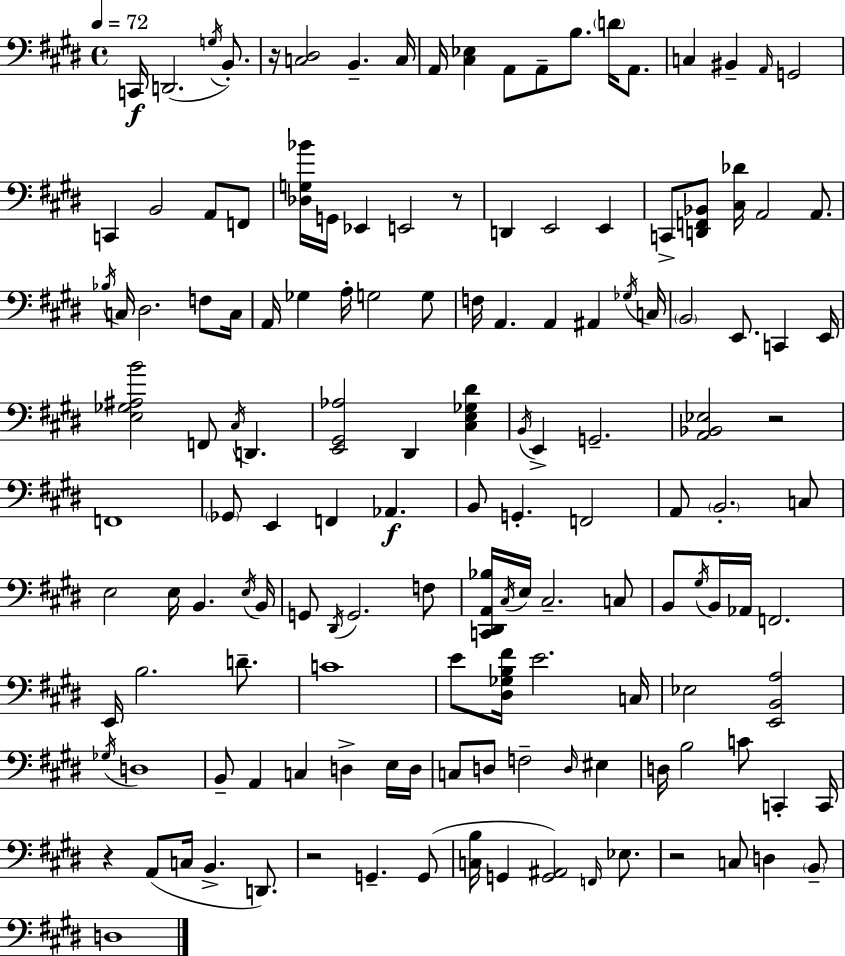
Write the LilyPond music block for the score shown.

{
  \clef bass
  \time 4/4
  \defaultTimeSignature
  \key e \major
  \tempo 4 = 72
  c,16\f d,2.( \acciaccatura { g16 } b,8.-.) | r16 <c dis>2 b,4.-- c16 | a,16 <cis ees>4 a,8 a,8-- b8. \parenthesize d'16 a,8. | c4 bis,4-- \grace { a,16 } g,2 | \break c,4 b,2 a,8 f,8 | <des g bes'>16 g,16 ees,4 e,2 r8 | d,4 e,2 e,4 | c,8-> <d, f, bes,>8 <cis des'>16 a,2 a,8. | \break \acciaccatura { bes16 } c16 dis2. f8 c16 | a,16 ges4 a16-. g2 g8 | f16 a,4. a,4 ais,4 \acciaccatura { ges16 } c16 | \parenthesize b,2 e,8. c,4 e,16 | \break <e ges ais b'>2 f,8 \acciaccatura { cis16 } d,4. | <e, gis, aes>2 dis,4 <cis e ges dis'>4 | \acciaccatura { b,16 } e,4-> g,2.-- | <a, bes, ees>2 r2 | \break f,1 | \parenthesize ges,8 e,4 f,4 aes,4.\f | b,8 g,4.-. f,2 | a,8 \parenthesize b,2.-. c8 | \break e2 e16 b,4. \acciaccatura { e16 } b,16 | g,8 \acciaccatura { dis,16 } g,2. f8 | <c, dis, a, bes>16 \acciaccatura { cis16 } e16 cis2.-- c8 | b,8 \acciaccatura { gis16 } b,16 aes,16 f,2. | \break e,16 b2. d'8.-- | c'1 | e'8 <dis ges b fis'>16 e'2. c16 | ees2 <e, b, a>2 | \break \acciaccatura { ges16 } d1 | b,8-- a,4 c4 d4-> e16 d16 | c8 d8 f2-- \grace { d16 } eis4 | d16 b2 c'8 c,4-. c,16 | \break r4 a,8( c16 b,4.-> d,8.) | r2 g,4.-- g,8( | <c b>16 g,4 <g, ais,>2) \grace { f,16 } ees8. | r2 c8 d4 \parenthesize b,8-- | \break d1 | \bar "|."
}